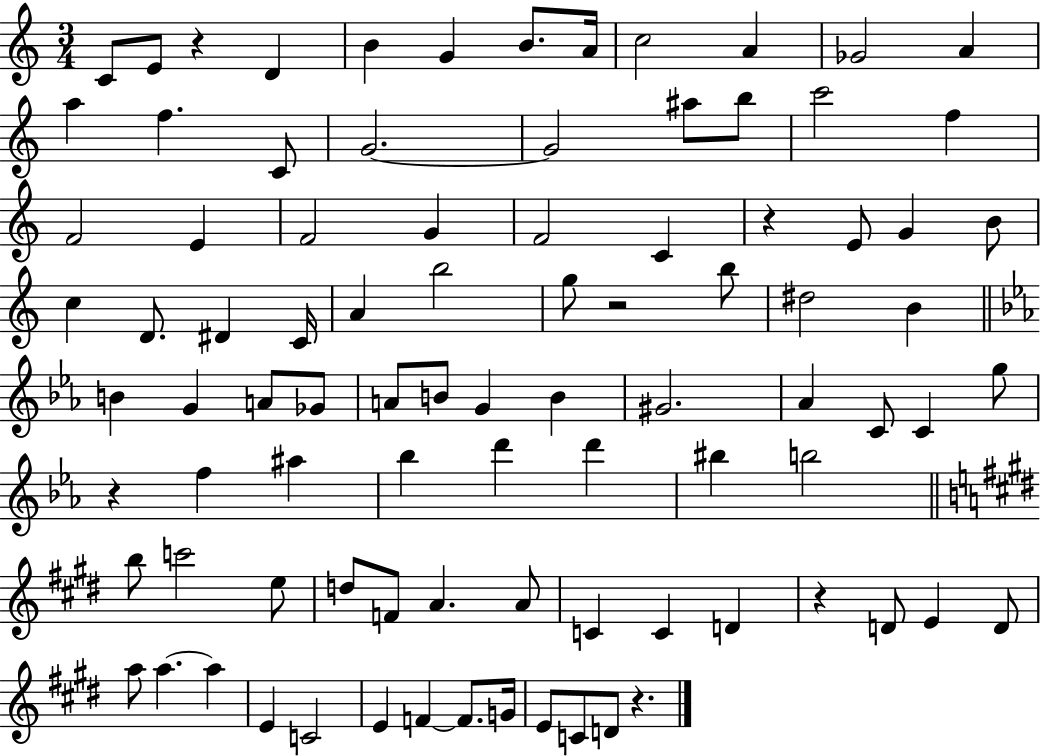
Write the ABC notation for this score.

X:1
T:
M:3/4
L:1/8
K:C
C E z2 D2 | B2 G2 B3/2 A/2 | c4 A2 | _G4 A2 |
a2 f3 C | G6- | G4 ^a b | c'4 f2 |
F4 E2 | F4 G2 | F4 C2 | z2 E G2 B |
c2 D3/2 ^D2 C/2 | A2 b4 | g z4 b | ^d4 B2 ||
K:Eb
=B2 G2 =A _G | =A =B G2 =B2 | ^G6 | A2 C C2 g |
z2 f2 ^a2 | b2 d'2 d'2 | ^b2 =b4 ||
K:E
b =c'4 e | =d =F A3 A | =C2 =C2 =D2 | z2 =D E2 =D |
a a3- a2 | E2 =C4 | E2 =F2- =F3/2 =G/2 | E =C =D z3 |]